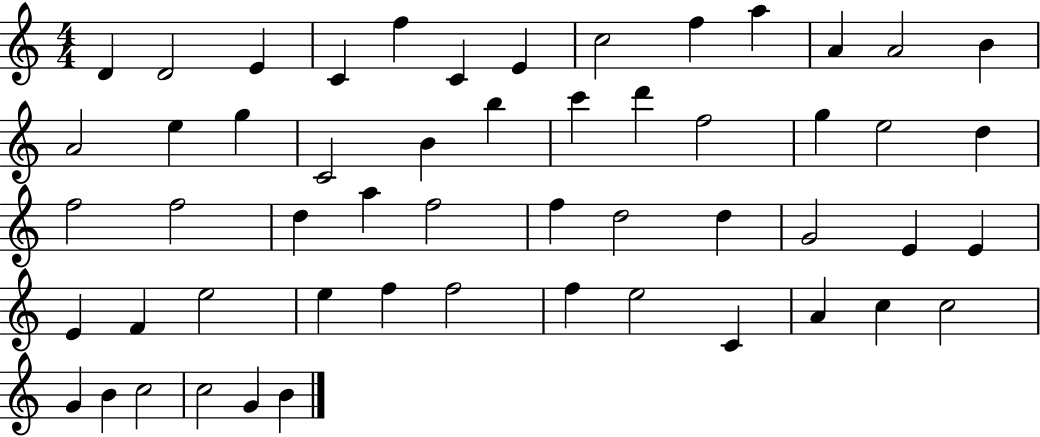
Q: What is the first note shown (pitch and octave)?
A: D4